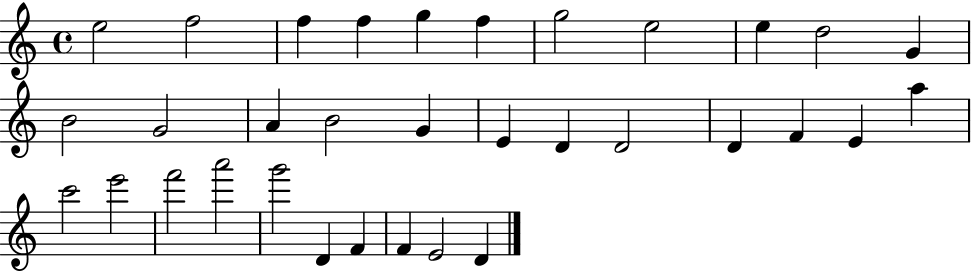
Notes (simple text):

E5/h F5/h F5/q F5/q G5/q F5/q G5/h E5/h E5/q D5/h G4/q B4/h G4/h A4/q B4/h G4/q E4/q D4/q D4/h D4/q F4/q E4/q A5/q C6/h E6/h F6/h A6/h G6/h D4/q F4/q F4/q E4/h D4/q